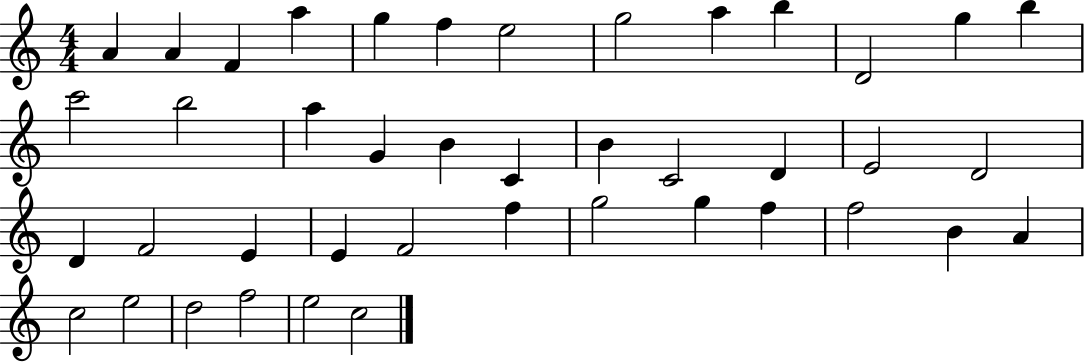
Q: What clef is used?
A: treble